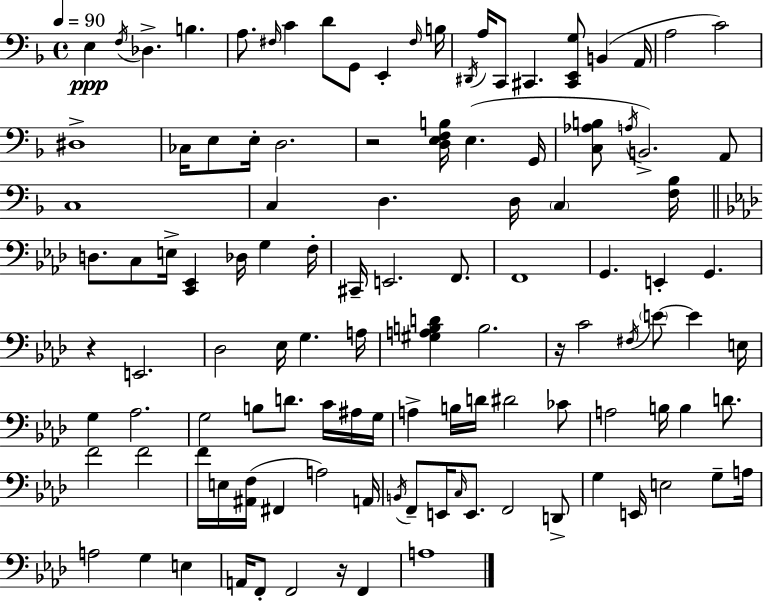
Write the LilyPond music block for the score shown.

{
  \clef bass
  \time 4/4
  \defaultTimeSignature
  \key f \major
  \tempo 4 = 90
  e4\ppp \acciaccatura { f16 } des4.-> b4. | a8. \grace { fis16 } c'4 d'8 g,8 e,4-. \grace { fis16 } b16 | \acciaccatura { dis,16 } a16 c,8 cis,4. <cis, e, g>8 b,4( a,16 | a2 c'2) | \break dis1-> | ces16 e8 e16-. d2. | r2 <d e f b>16 e4.( g,16 | <c aes b>8 \acciaccatura { a16 } b,2.->) a,8 | \break c1 | c4 d4. d16 \parenthesize c4 <f bes>16 | \bar "||" \break \key aes \major d8. c8 e16-> <c, ees,>4 des16 g4 f16-. | cis,16-- e,2. f,8. | f,1 | g,4. e,4-. g,4. | \break r4 e,2. | des2 ees16 g4. a16 | <gis a b d'>4 b2. | r16 c'2 \acciaccatura { fis16 } \parenthesize e'8~ e'4 e16 | \break g4 aes2. | g2 b8 d'8. c'16 ais16 g16 | a4-> b16 d'16 dis'2 ces'8 | a2 b16 b4 d'8. | \break f'2 f'2 | f'16 e16 <ais, f>16( fis,4 a2) a,16 | \acciaccatura { b,16 } f,8-- e,16 \grace { c16 } e,8. f,2 d,8-> | g4 e,16 e2 g8-- a16 | \break a2 g4 e4 | a,16 f,8-. f,2 r16 f,4 | a1 | \bar "|."
}